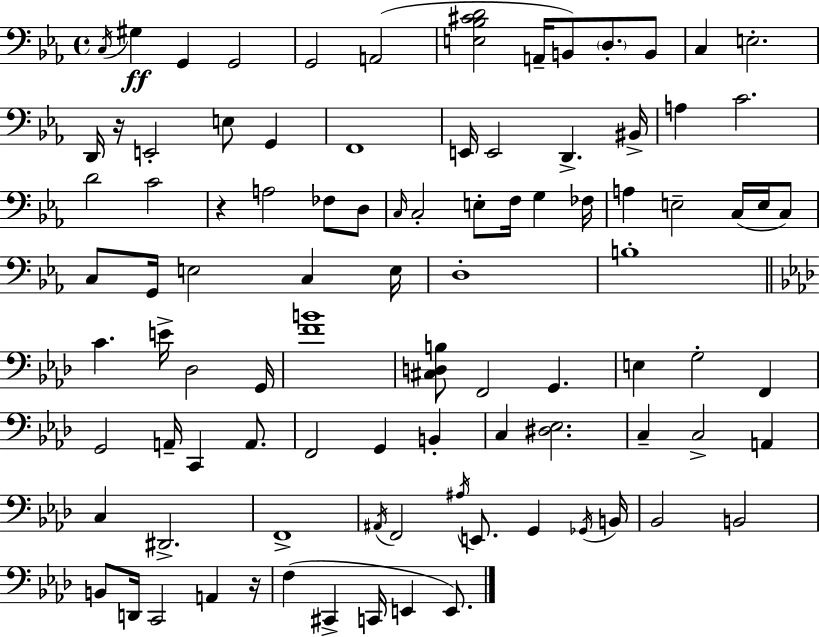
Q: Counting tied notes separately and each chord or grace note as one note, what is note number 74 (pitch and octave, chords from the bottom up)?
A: A#2